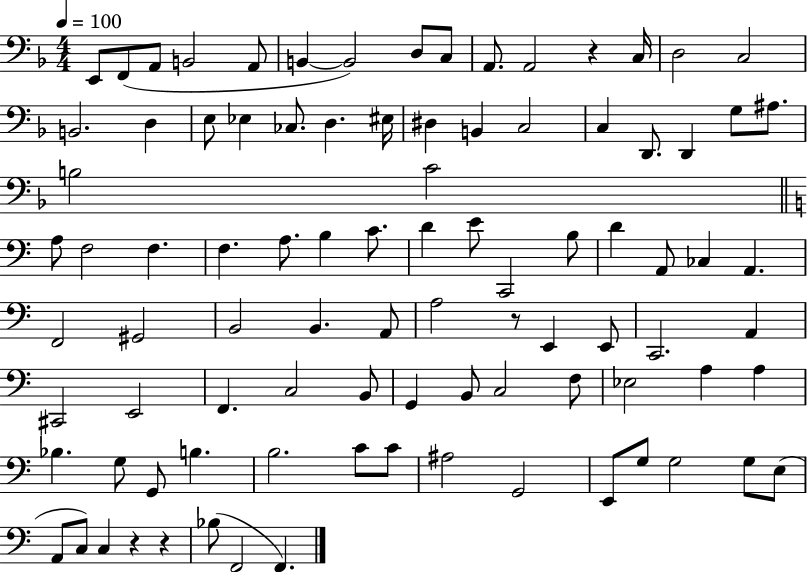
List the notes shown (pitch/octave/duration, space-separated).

E2/e F2/e A2/e B2/h A2/e B2/q B2/h D3/e C3/e A2/e. A2/h R/q C3/s D3/h C3/h B2/h. D3/q E3/e Eb3/q Cb3/e. D3/q. E#3/s D#3/q B2/q C3/h C3/q D2/e. D2/q G3/e A#3/e. B3/h C4/h A3/e F3/h F3/q. F3/q. A3/e. B3/q C4/e. D4/q E4/e C2/h B3/e D4/q A2/e Cb3/q A2/q. F2/h G#2/h B2/h B2/q. A2/e A3/h R/e E2/q E2/e C2/h. A2/q C#2/h E2/h F2/q. C3/h B2/e G2/q B2/e C3/h F3/e Eb3/h A3/q A3/q Bb3/q. G3/e G2/e B3/q. B3/h. C4/e C4/e A#3/h G2/h E2/e G3/e G3/h G3/e E3/e A2/e C3/e C3/q R/q R/q Bb3/e F2/h F2/q.